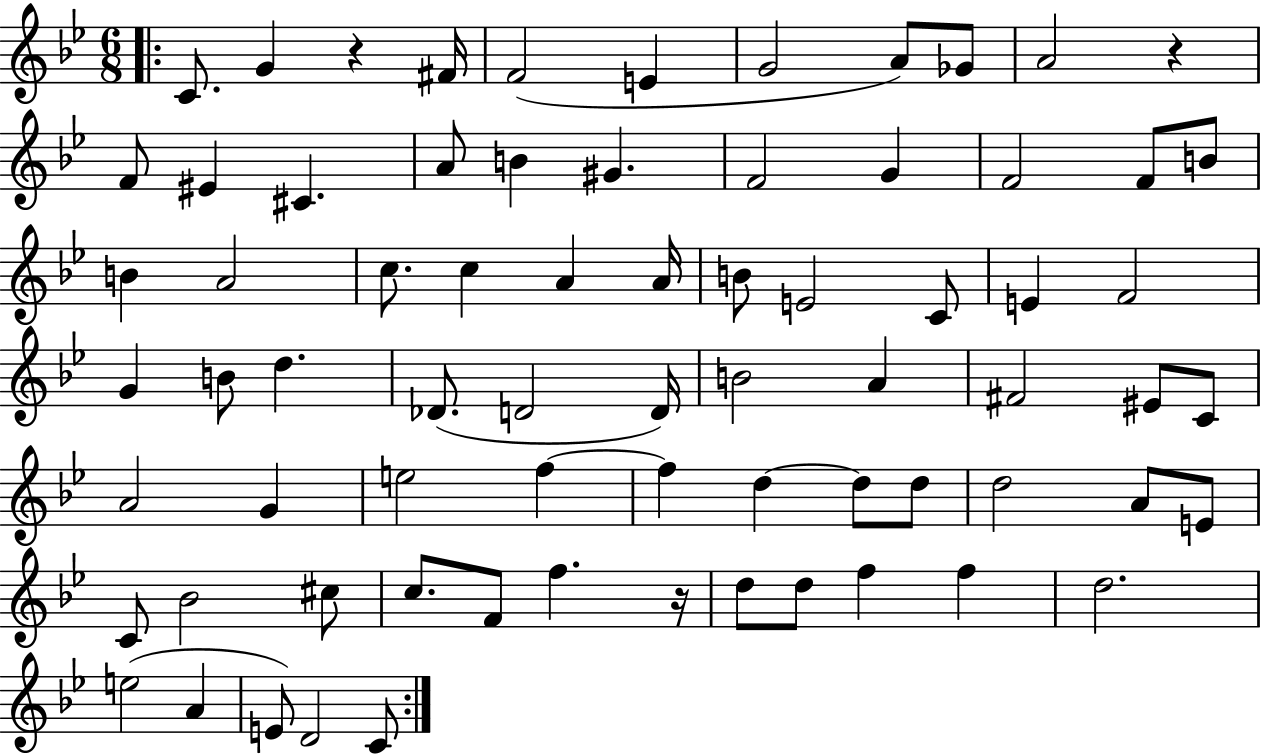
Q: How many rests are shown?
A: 3